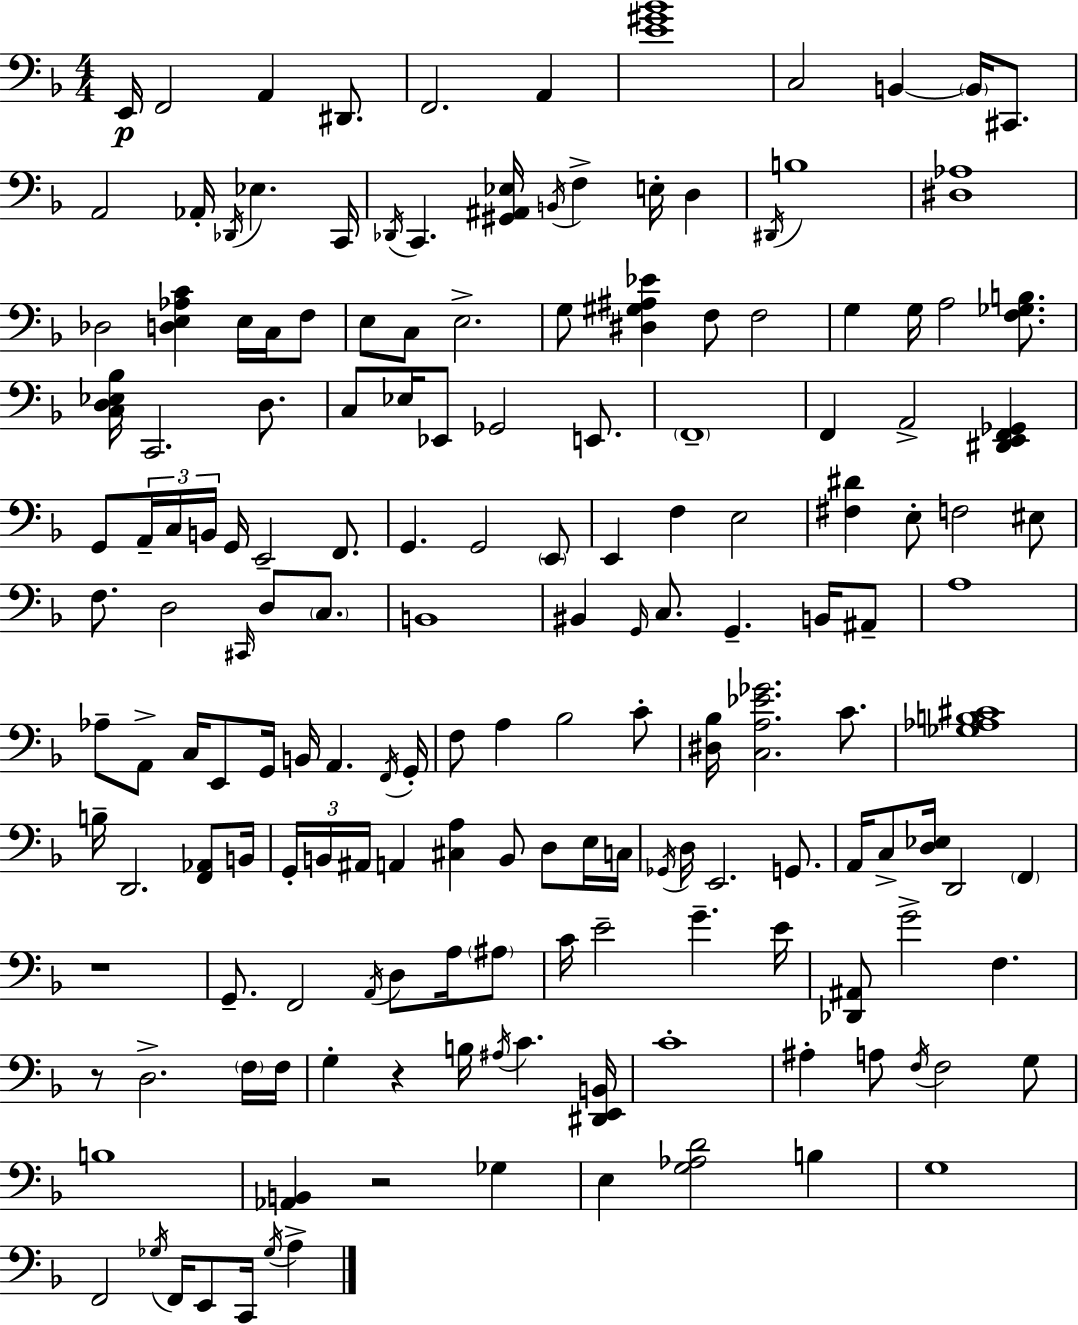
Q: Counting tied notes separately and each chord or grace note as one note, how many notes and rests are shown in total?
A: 168